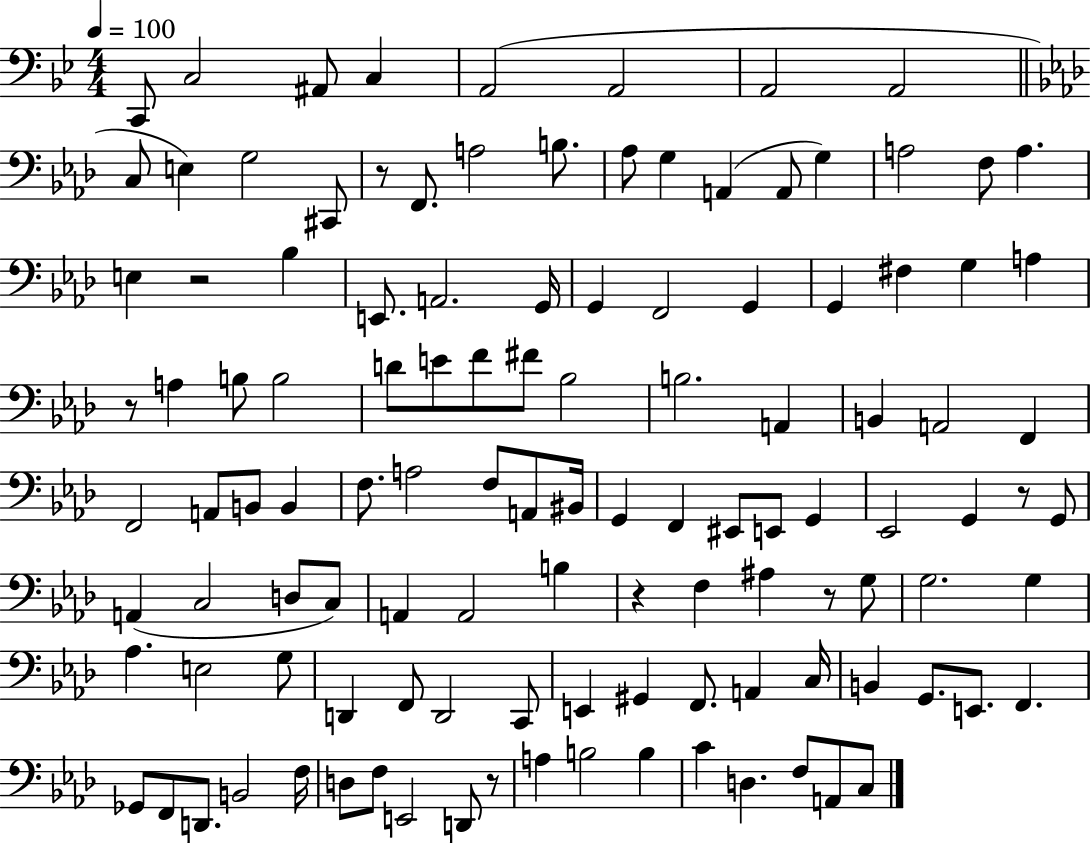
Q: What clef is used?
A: bass